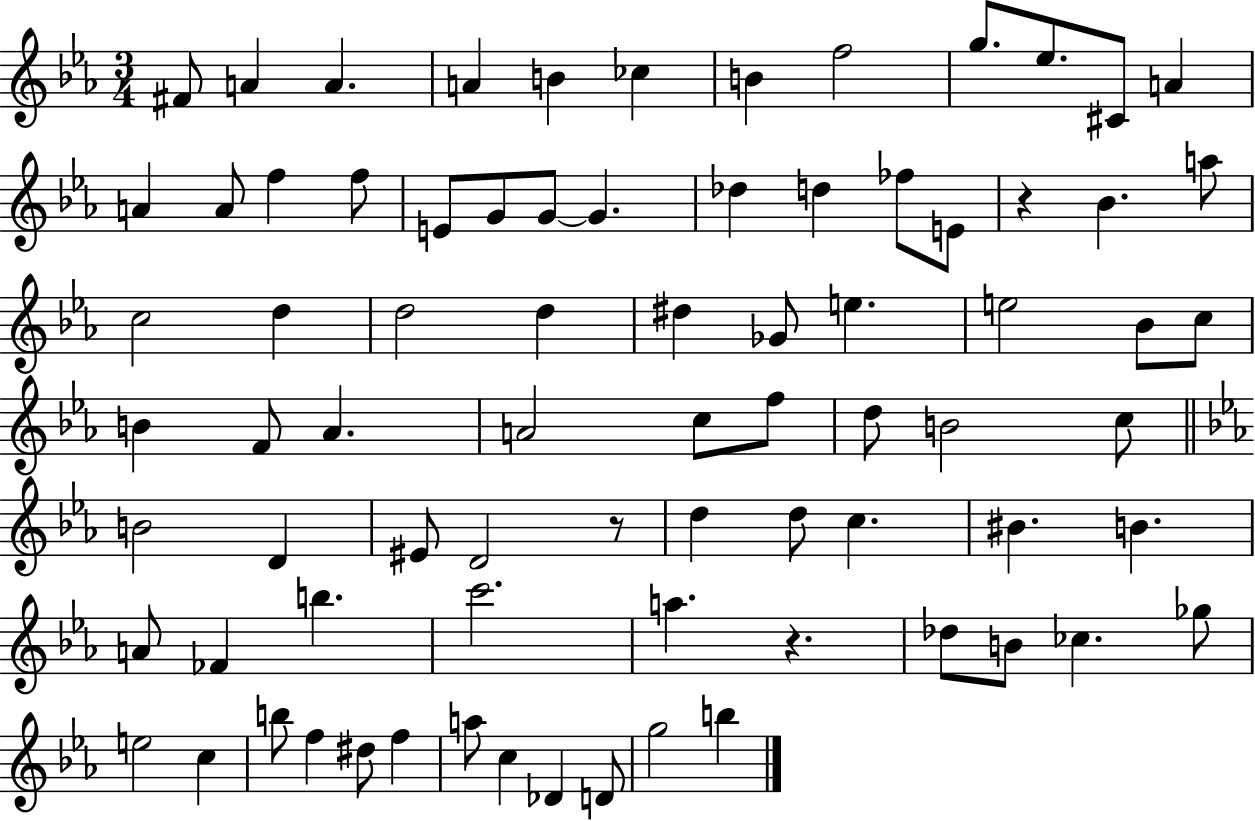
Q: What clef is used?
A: treble